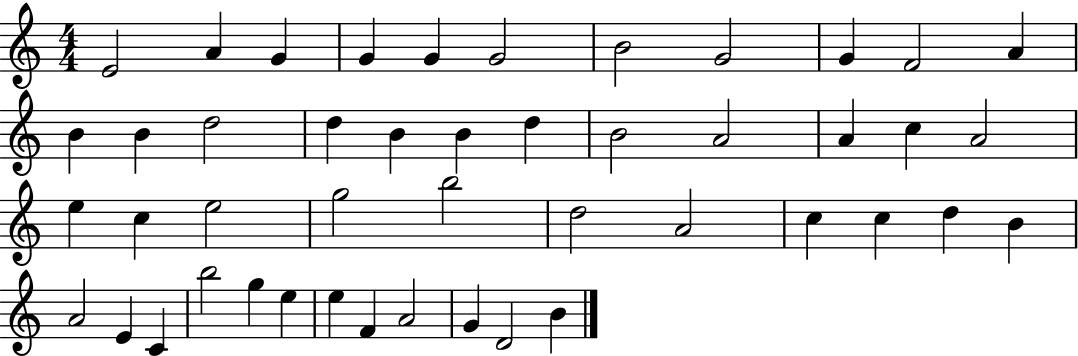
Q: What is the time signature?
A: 4/4